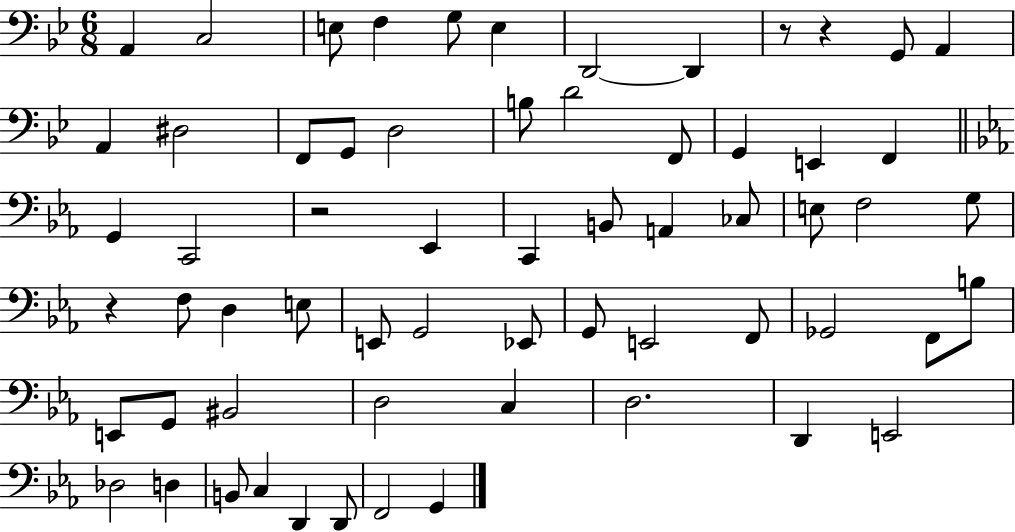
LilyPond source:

{
  \clef bass
  \numericTimeSignature
  \time 6/8
  \key bes \major
  a,4 c2 | e8 f4 g8 e4 | d,2~ d,4 | r8 r4 g,8 a,4 | \break a,4 dis2 | f,8 g,8 d2 | b8 d'2 f,8 | g,4 e,4 f,4 | \break \bar "||" \break \key ees \major g,4 c,2 | r2 ees,4 | c,4 b,8 a,4 ces8 | e8 f2 g8 | \break r4 f8 d4 e8 | e,8 g,2 ees,8 | g,8 e,2 f,8 | ges,2 f,8 b8 | \break e,8 g,8 bis,2 | d2 c4 | d2. | d,4 e,2 | \break des2 d4 | b,8 c4 d,4 d,8 | f,2 g,4 | \bar "|."
}